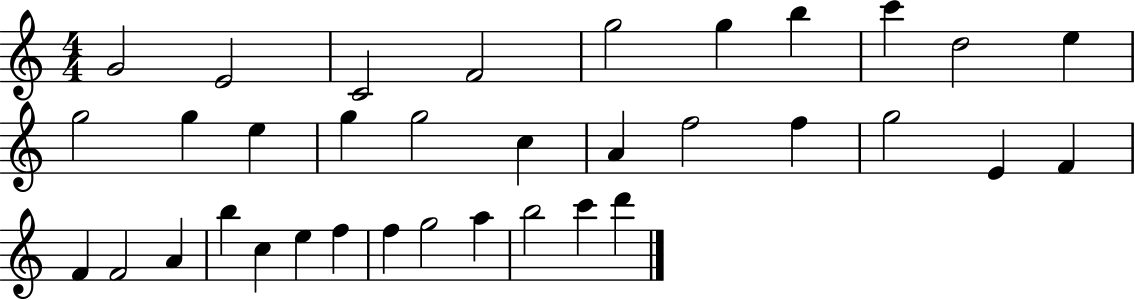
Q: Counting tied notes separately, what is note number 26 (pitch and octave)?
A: B5